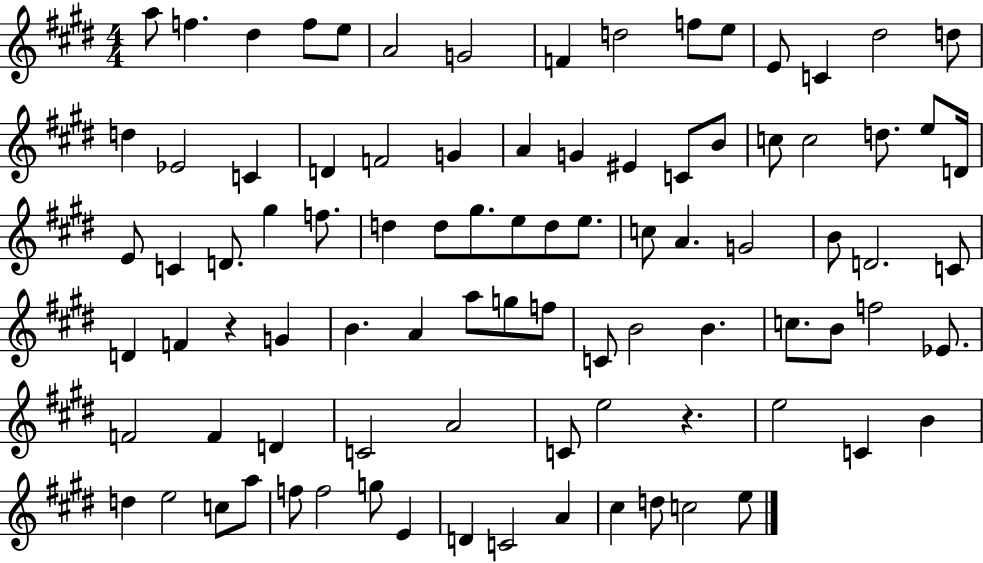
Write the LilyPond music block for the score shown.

{
  \clef treble
  \numericTimeSignature
  \time 4/4
  \key e \major
  a''8 f''4. dis''4 f''8 e''8 | a'2 g'2 | f'4 d''2 f''8 e''8 | e'8 c'4 dis''2 d''8 | \break d''4 ees'2 c'4 | d'4 f'2 g'4 | a'4 g'4 eis'4 c'8 b'8 | c''8 c''2 d''8. e''8 d'16 | \break e'8 c'4 d'8. gis''4 f''8. | d''4 d''8 gis''8. e''8 d''8 e''8. | c''8 a'4. g'2 | b'8 d'2. c'8 | \break d'4 f'4 r4 g'4 | b'4. a'4 a''8 g''8 f''8 | c'8 b'2 b'4. | c''8. b'8 f''2 ees'8. | \break f'2 f'4 d'4 | c'2 a'2 | c'8 e''2 r4. | e''2 c'4 b'4 | \break d''4 e''2 c''8 a''8 | f''8 f''2 g''8 e'4 | d'4 c'2 a'4 | cis''4 d''8 c''2 e''8 | \break \bar "|."
}